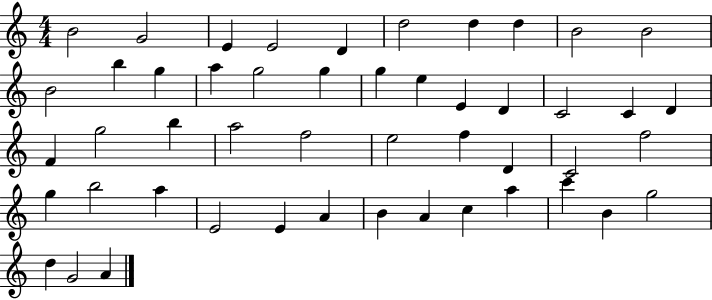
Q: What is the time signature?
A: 4/4